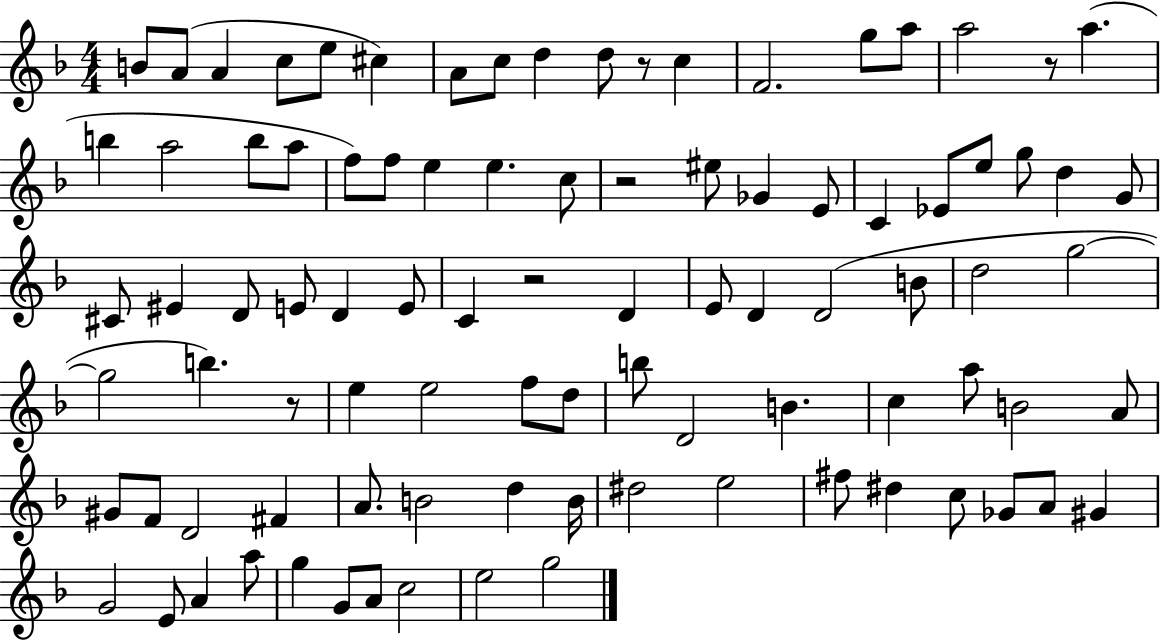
{
  \clef treble
  \numericTimeSignature
  \time 4/4
  \key f \major
  b'8 a'8( a'4 c''8 e''8 cis''4) | a'8 c''8 d''4 d''8 r8 c''4 | f'2. g''8 a''8 | a''2 r8 a''4.( | \break b''4 a''2 b''8 a''8 | f''8) f''8 e''4 e''4. c''8 | r2 eis''8 ges'4 e'8 | c'4 ees'8 e''8 g''8 d''4 g'8 | \break cis'8 eis'4 d'8 e'8 d'4 e'8 | c'4 r2 d'4 | e'8 d'4 d'2( b'8 | d''2 g''2~ | \break g''2 b''4.) r8 | e''4 e''2 f''8 d''8 | b''8 d'2 b'4. | c''4 a''8 b'2 a'8 | \break gis'8 f'8 d'2 fis'4 | a'8. b'2 d''4 b'16 | dis''2 e''2 | fis''8 dis''4 c''8 ges'8 a'8 gis'4 | \break g'2 e'8 a'4 a''8 | g''4 g'8 a'8 c''2 | e''2 g''2 | \bar "|."
}